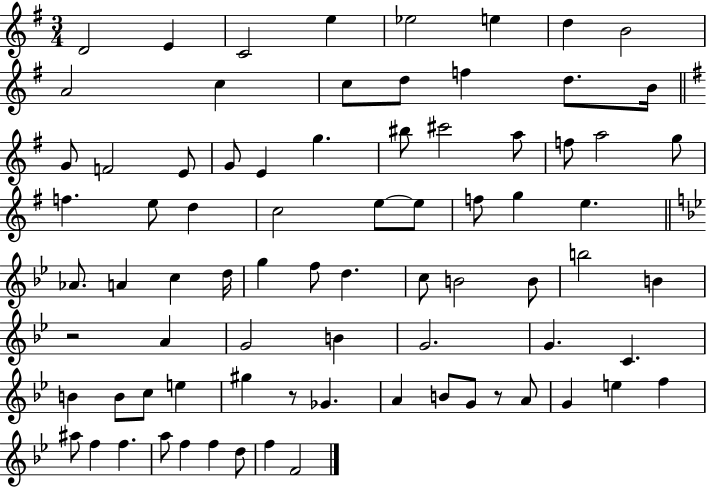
X:1
T:
M:3/4
L:1/8
K:G
D4 E2 | C4 e2 | _e4 =e2 | d2 B4 |
A4 c2 | c d =f2 d3/2 B/2 ||
K:G
G =F4 E | G E2 g3 | ^b ^c'4 a | =f a4 g |
=f3 e d2 | c4 e- e | =f g2 e3 ||
K:Bb
_A3/2 =A2 c2 d/2 | g2 f d3 | c =B4 =B | =b4 =B2 |
z4 A2 | G4 =B2 | G6 | G3 C3 |
=B2 =B c =e2 | ^g2 z _G3 | A2 =B G z A | G2 =e2 f2 |
^a f2 f3 | a f2 f2 d | f2 F4 |]